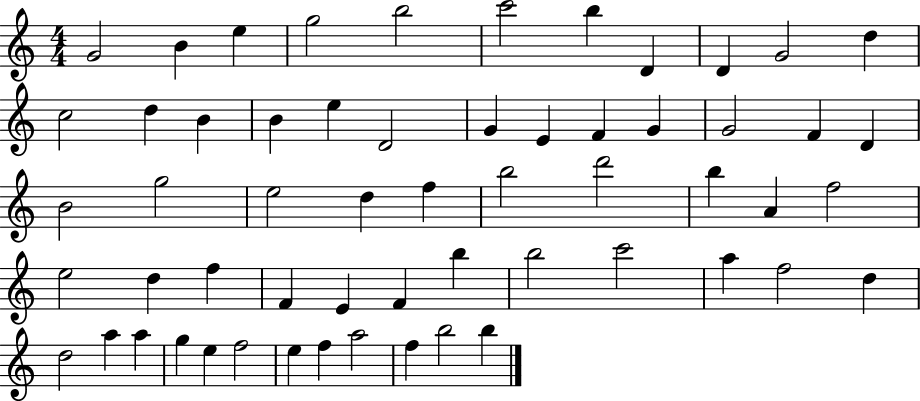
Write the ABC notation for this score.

X:1
T:
M:4/4
L:1/8
K:C
G4 B2 e2 | g4 b4 | c'4 b2 D2 | D2 G4 d2 |
c4 d2 B2 | B2 e2 D4 | G2 E2 F2 G2 | G4 F2 D2 |
B4 g4 | e4 d2 f2 | b4 d'4 | b2 A2 f4 |
e4 d2 f2 | F2 E2 F2 b2 | b4 c'4 | a2 f4 d2 |
d4 a2 a2 | g2 e2 f4 | e2 f2 a4 | f2 b4 b2 |]